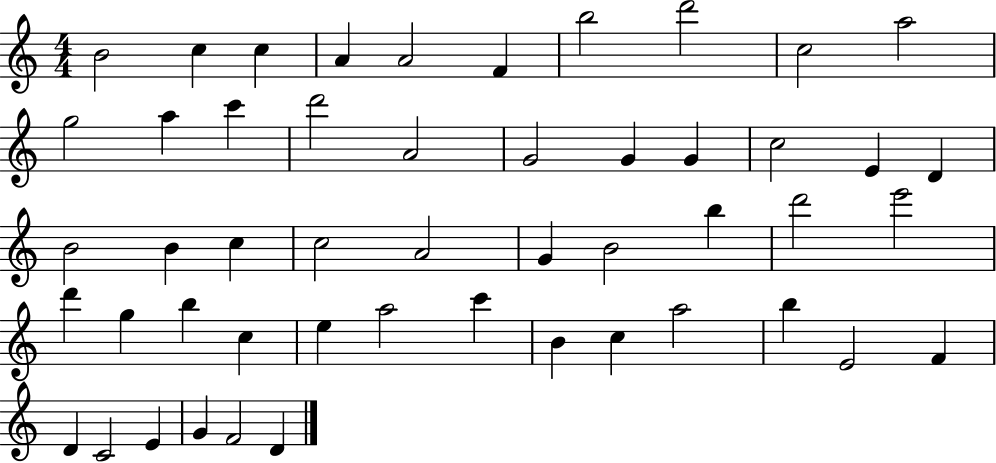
X:1
T:
M:4/4
L:1/8
K:C
B4 c2 c2 | A2 A4 F2 | b4 d'4 | c4 a4 |
g4 a2 c'2 | d'4 A4 | G4 G2 G2 | c4 E2 D2 |
B4 B2 c2 | c4 A4 | G2 B4 b2 | d'4 e'4 |
d'2 g2 b2 c2 | e2 a4 c'2 | B2 c2 a4 | b2 E4 F2 |
D2 C4 E2 | G2 F4 D2 |]